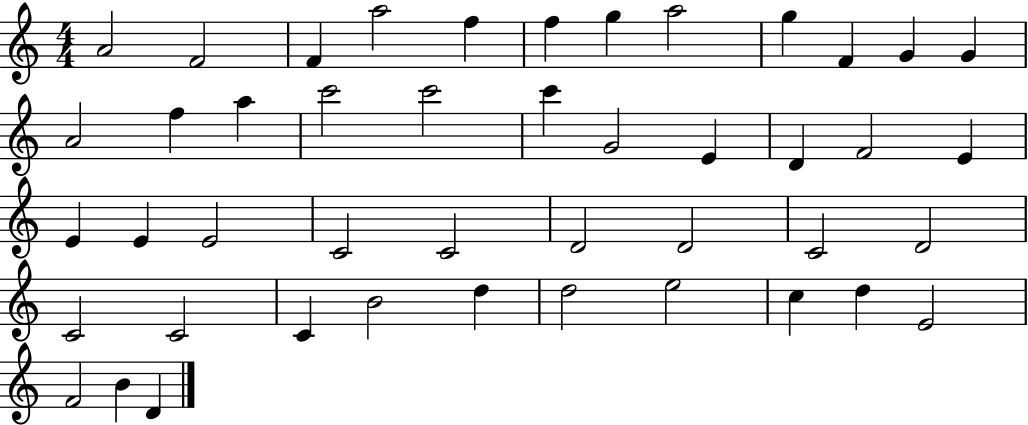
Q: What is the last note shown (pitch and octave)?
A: D4